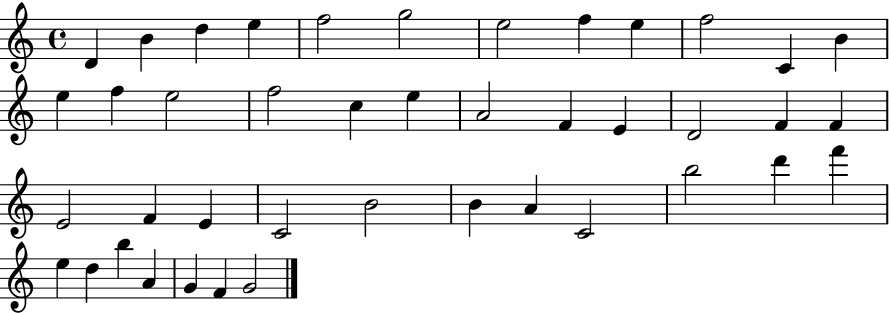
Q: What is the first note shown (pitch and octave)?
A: D4